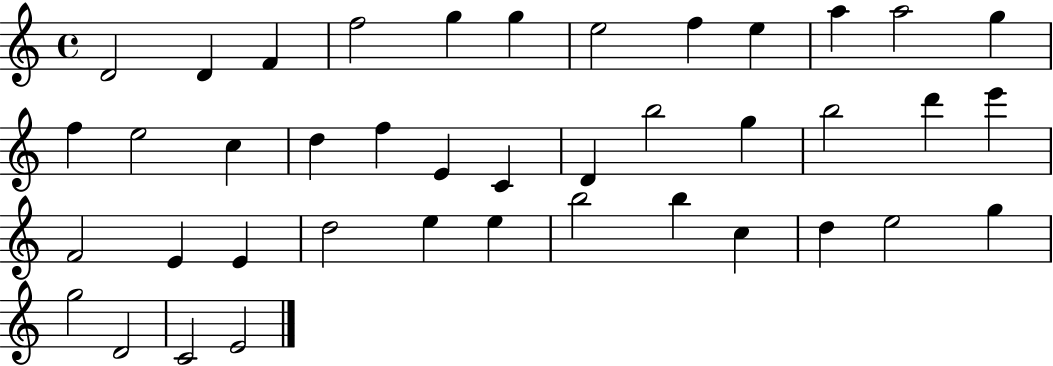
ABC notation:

X:1
T:
M:C
L:1/8
K:C
D4 D2 F2 | f4 g2 g2 | e4 f2 e2 | a2 a4 g2 |
f2 e4 c2 | d2 f2 E2 C2 | D2 b4 g2 | b4 d'2 e'2 |
F4 E2 E2 | d4 e2 e2 | b4 b2 c2 | d2 e4 g2 |
g4 D4 | C4 E4 |]